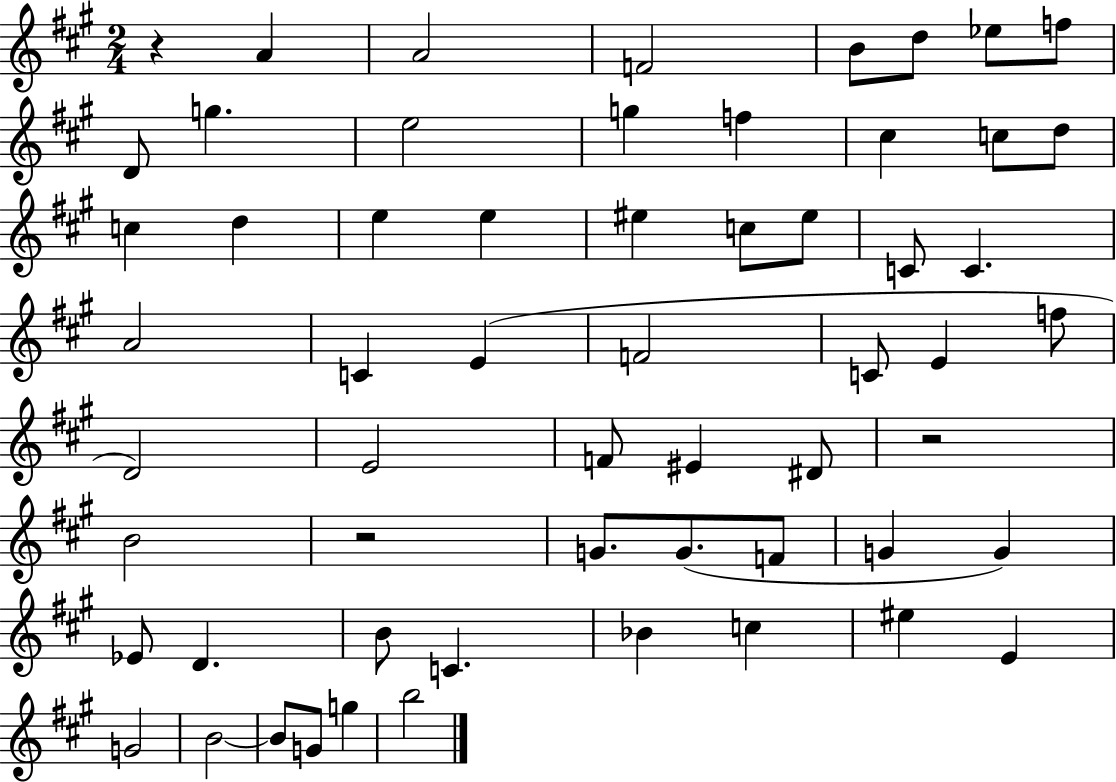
{
  \clef treble
  \numericTimeSignature
  \time 2/4
  \key a \major
  r4 a'4 | a'2 | f'2 | b'8 d''8 ees''8 f''8 | \break d'8 g''4. | e''2 | g''4 f''4 | cis''4 c''8 d''8 | \break c''4 d''4 | e''4 e''4 | eis''4 c''8 eis''8 | c'8 c'4. | \break a'2 | c'4 e'4( | f'2 | c'8 e'4 f''8 | \break d'2) | e'2 | f'8 eis'4 dis'8 | r2 | \break b'2 | r2 | g'8. g'8.( f'8 | g'4 g'4) | \break ees'8 d'4. | b'8 c'4. | bes'4 c''4 | eis''4 e'4 | \break g'2 | b'2~ | b'8 g'8 g''4 | b''2 | \break \bar "|."
}